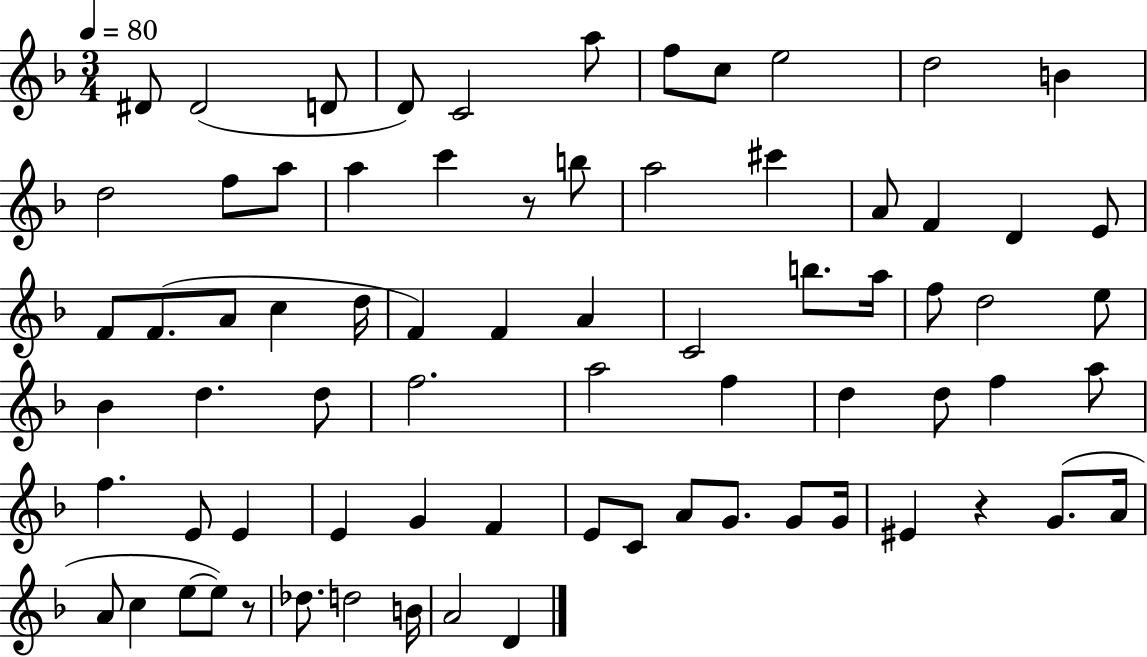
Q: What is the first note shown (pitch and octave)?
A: D#4